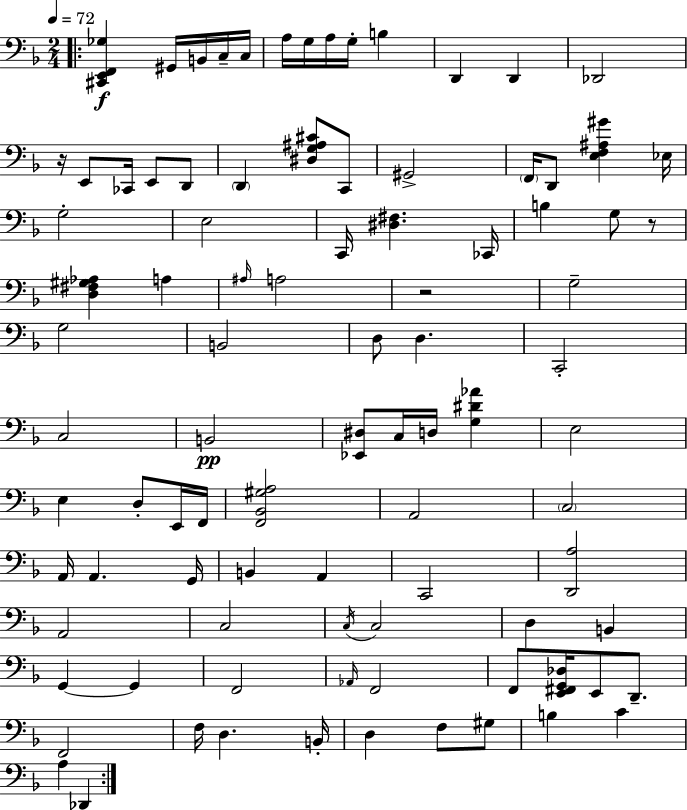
[C#2,E2,F2,Gb3]/q G#2/s B2/s C3/s C3/s A3/s G3/s A3/s G3/s B3/q D2/q D2/q Db2/h R/s E2/e Cb2/s E2/e D2/e D2/q [D#3,G3,A#3,C#4]/e C2/e G#2/h F2/s D2/e [E3,F3,A#3,G#4]/q Eb3/s G3/h E3/h C2/s [D#3,F#3]/q. Cb2/s B3/q G3/e R/e [D3,F#3,G#3,Ab3]/q A3/q {A#3/s} A3/h R/h G3/h G3/h B2/h D3/e D3/q. C2/h C3/h B2/h [Eb2,D#3]/e C3/s D3/s [G3,D#4,Ab4]/q E3/h E3/q D3/e E2/s F2/s [F2,Bb2,G#3,A3]/h A2/h C3/h A2/s A2/q. G2/s B2/q A2/q C2/h [D2,A3]/h A2/h C3/h {C3/s} C3/h D3/q B2/q G2/q G2/q F2/h {Ab2/s} F2/h F2/e [E2,F#2,G2,Db3]/s E2/e D2/e. F2/h F3/s D3/q. B2/s D3/q F3/e G#3/e B3/q C4/q A3/q Db2/q